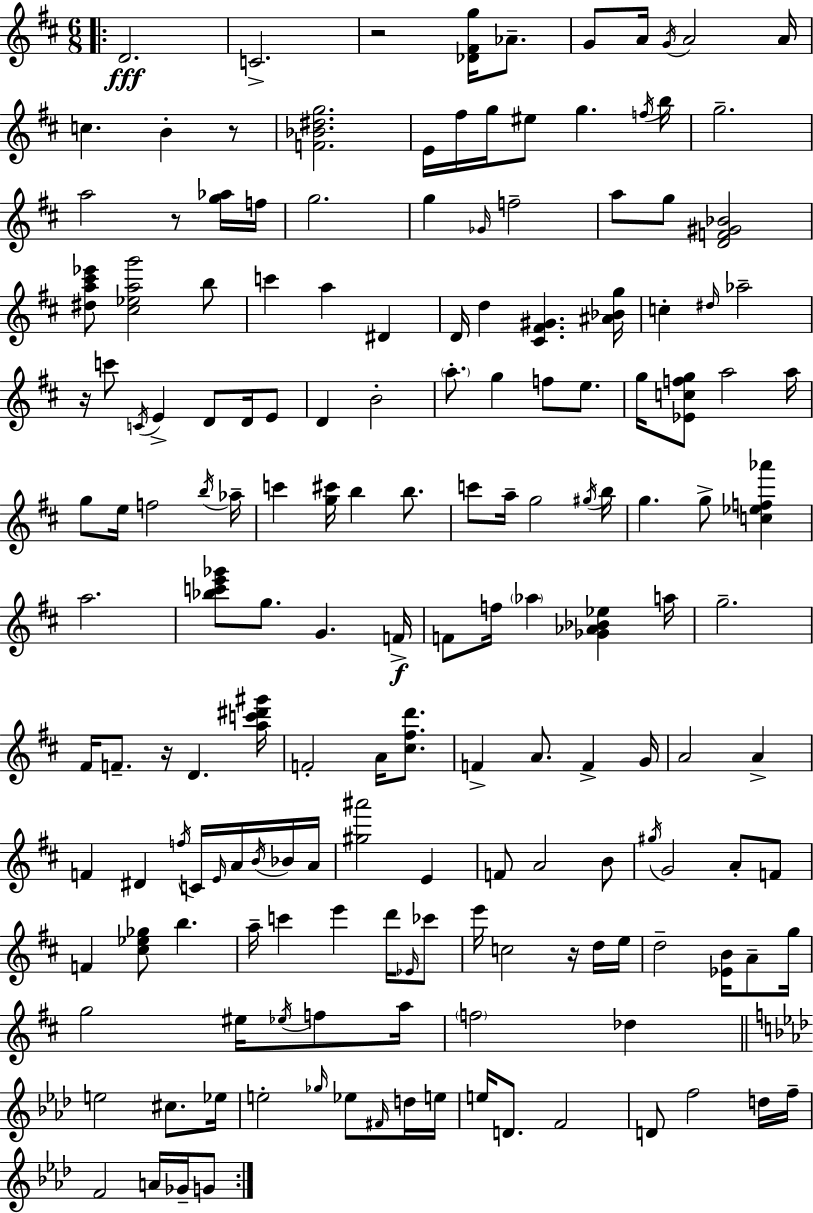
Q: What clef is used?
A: treble